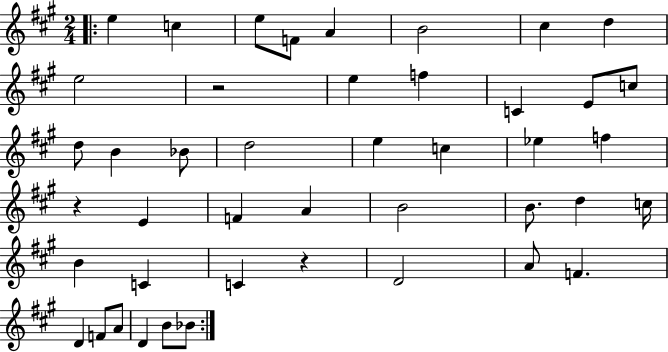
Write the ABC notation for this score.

X:1
T:
M:2/4
L:1/8
K:A
|: e2 =c2 | e =F A2 | B4 | c2 d2 |
e4 | z4 | e2 =f2 | =C2 E =c |
d B2 _B | d4 | e2 =c2 | _e2 =f2 |
z2 E2 | =F2 A2 | B4 | B3/2 d2 =c/2 |
B2 =C2 | =C2 z2 | D4 | A =F3 |
D2 =F A | D2 B _B :|